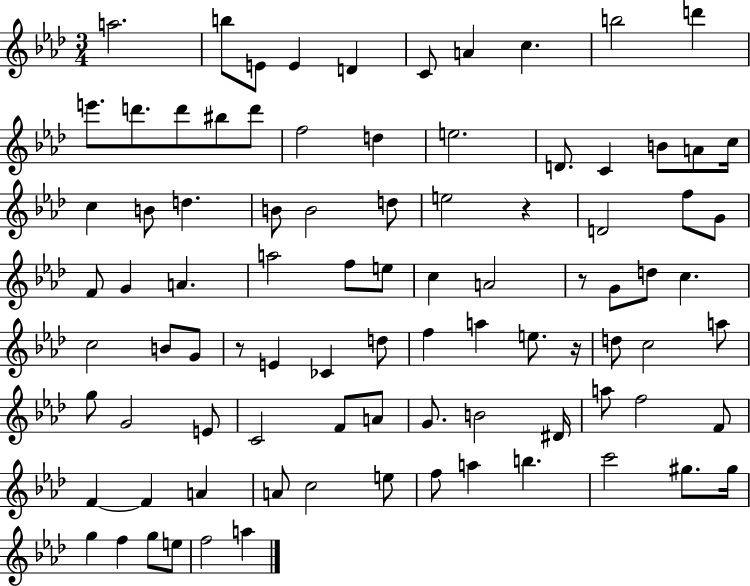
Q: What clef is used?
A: treble